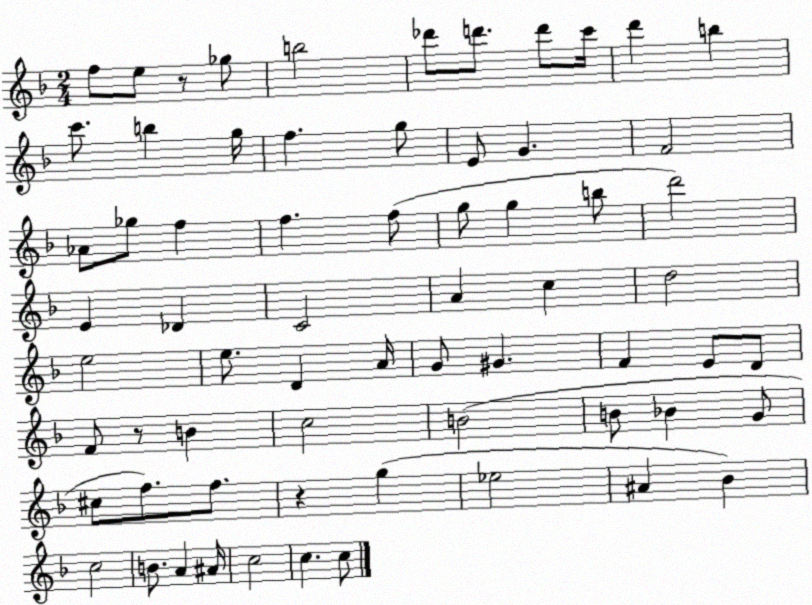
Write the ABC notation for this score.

X:1
T:
M:2/4
L:1/8
K:F
f e z _g | =b4 | _d' =d'3/2 =d' c'/2 | d'2 =b2 |
c'3/2 =b2 g/2 | f3 g | E G3 | F4 |
_A _g f2 | f3 (f | g g2 =b | d'4) |
E2 _D2 | C4 | A2 c2 | d4 |
e4 | e3/2 D2 A/2 | G ^G3 | F2 E D |
F z =B2 | c4 | (=B4 | =B _B2 G |
^c f3/2) f3/2 | z2 (g2 | _e4 | ^A2 B2) |
c4 | =B3/2 A2 ^A/2 | c4 | c3 c |]